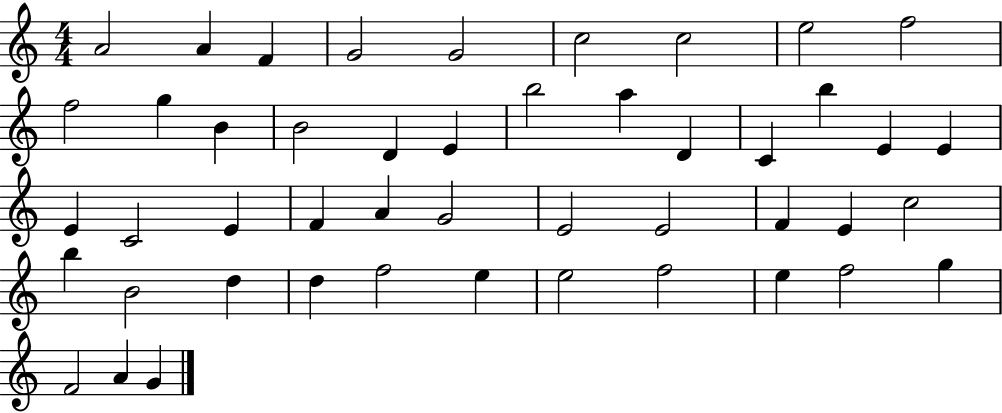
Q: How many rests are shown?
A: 0